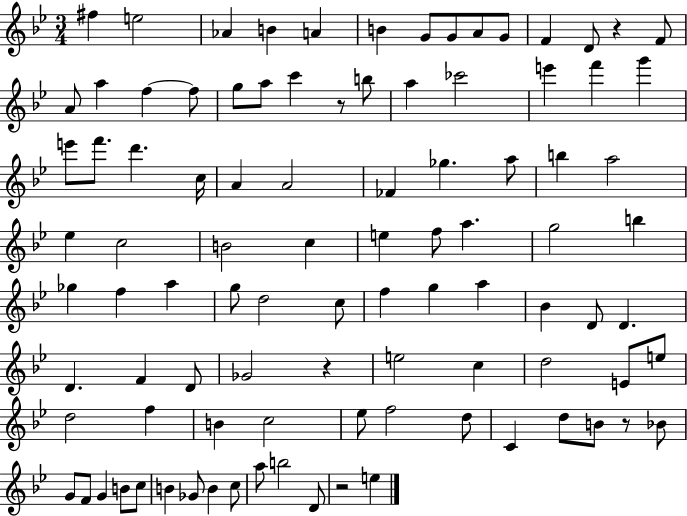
{
  \clef treble
  \numericTimeSignature
  \time 3/4
  \key bes \major
  fis''4 e''2 | aes'4 b'4 a'4 | b'4 g'8 g'8 a'8 g'8 | f'4 d'8 r4 f'8 | \break a'8 a''4 f''4~ f''8 | g''8 a''8 c'''4 r8 b''8 | a''4 ces'''2 | e'''4 f'''4 g'''4 | \break e'''8 f'''8. d'''4. c''16 | a'4 a'2 | fes'4 ges''4. a''8 | b''4 a''2 | \break ees''4 c''2 | b'2 c''4 | e''4 f''8 a''4. | g''2 b''4 | \break ges''4 f''4 a''4 | g''8 d''2 c''8 | f''4 g''4 a''4 | bes'4 d'8 d'4. | \break d'4. f'4 d'8 | ges'2 r4 | e''2 c''4 | d''2 e'8 e''8 | \break d''2 f''4 | b'4 c''2 | ees''8 f''2 d''8 | c'4 d''8 b'8 r8 bes'8 | \break g'8 f'8 g'4 b'8 c''8 | b'4 ges'8 b'4 c''8 | a''8 b''2 d'8 | r2 e''4 | \break \bar "|."
}